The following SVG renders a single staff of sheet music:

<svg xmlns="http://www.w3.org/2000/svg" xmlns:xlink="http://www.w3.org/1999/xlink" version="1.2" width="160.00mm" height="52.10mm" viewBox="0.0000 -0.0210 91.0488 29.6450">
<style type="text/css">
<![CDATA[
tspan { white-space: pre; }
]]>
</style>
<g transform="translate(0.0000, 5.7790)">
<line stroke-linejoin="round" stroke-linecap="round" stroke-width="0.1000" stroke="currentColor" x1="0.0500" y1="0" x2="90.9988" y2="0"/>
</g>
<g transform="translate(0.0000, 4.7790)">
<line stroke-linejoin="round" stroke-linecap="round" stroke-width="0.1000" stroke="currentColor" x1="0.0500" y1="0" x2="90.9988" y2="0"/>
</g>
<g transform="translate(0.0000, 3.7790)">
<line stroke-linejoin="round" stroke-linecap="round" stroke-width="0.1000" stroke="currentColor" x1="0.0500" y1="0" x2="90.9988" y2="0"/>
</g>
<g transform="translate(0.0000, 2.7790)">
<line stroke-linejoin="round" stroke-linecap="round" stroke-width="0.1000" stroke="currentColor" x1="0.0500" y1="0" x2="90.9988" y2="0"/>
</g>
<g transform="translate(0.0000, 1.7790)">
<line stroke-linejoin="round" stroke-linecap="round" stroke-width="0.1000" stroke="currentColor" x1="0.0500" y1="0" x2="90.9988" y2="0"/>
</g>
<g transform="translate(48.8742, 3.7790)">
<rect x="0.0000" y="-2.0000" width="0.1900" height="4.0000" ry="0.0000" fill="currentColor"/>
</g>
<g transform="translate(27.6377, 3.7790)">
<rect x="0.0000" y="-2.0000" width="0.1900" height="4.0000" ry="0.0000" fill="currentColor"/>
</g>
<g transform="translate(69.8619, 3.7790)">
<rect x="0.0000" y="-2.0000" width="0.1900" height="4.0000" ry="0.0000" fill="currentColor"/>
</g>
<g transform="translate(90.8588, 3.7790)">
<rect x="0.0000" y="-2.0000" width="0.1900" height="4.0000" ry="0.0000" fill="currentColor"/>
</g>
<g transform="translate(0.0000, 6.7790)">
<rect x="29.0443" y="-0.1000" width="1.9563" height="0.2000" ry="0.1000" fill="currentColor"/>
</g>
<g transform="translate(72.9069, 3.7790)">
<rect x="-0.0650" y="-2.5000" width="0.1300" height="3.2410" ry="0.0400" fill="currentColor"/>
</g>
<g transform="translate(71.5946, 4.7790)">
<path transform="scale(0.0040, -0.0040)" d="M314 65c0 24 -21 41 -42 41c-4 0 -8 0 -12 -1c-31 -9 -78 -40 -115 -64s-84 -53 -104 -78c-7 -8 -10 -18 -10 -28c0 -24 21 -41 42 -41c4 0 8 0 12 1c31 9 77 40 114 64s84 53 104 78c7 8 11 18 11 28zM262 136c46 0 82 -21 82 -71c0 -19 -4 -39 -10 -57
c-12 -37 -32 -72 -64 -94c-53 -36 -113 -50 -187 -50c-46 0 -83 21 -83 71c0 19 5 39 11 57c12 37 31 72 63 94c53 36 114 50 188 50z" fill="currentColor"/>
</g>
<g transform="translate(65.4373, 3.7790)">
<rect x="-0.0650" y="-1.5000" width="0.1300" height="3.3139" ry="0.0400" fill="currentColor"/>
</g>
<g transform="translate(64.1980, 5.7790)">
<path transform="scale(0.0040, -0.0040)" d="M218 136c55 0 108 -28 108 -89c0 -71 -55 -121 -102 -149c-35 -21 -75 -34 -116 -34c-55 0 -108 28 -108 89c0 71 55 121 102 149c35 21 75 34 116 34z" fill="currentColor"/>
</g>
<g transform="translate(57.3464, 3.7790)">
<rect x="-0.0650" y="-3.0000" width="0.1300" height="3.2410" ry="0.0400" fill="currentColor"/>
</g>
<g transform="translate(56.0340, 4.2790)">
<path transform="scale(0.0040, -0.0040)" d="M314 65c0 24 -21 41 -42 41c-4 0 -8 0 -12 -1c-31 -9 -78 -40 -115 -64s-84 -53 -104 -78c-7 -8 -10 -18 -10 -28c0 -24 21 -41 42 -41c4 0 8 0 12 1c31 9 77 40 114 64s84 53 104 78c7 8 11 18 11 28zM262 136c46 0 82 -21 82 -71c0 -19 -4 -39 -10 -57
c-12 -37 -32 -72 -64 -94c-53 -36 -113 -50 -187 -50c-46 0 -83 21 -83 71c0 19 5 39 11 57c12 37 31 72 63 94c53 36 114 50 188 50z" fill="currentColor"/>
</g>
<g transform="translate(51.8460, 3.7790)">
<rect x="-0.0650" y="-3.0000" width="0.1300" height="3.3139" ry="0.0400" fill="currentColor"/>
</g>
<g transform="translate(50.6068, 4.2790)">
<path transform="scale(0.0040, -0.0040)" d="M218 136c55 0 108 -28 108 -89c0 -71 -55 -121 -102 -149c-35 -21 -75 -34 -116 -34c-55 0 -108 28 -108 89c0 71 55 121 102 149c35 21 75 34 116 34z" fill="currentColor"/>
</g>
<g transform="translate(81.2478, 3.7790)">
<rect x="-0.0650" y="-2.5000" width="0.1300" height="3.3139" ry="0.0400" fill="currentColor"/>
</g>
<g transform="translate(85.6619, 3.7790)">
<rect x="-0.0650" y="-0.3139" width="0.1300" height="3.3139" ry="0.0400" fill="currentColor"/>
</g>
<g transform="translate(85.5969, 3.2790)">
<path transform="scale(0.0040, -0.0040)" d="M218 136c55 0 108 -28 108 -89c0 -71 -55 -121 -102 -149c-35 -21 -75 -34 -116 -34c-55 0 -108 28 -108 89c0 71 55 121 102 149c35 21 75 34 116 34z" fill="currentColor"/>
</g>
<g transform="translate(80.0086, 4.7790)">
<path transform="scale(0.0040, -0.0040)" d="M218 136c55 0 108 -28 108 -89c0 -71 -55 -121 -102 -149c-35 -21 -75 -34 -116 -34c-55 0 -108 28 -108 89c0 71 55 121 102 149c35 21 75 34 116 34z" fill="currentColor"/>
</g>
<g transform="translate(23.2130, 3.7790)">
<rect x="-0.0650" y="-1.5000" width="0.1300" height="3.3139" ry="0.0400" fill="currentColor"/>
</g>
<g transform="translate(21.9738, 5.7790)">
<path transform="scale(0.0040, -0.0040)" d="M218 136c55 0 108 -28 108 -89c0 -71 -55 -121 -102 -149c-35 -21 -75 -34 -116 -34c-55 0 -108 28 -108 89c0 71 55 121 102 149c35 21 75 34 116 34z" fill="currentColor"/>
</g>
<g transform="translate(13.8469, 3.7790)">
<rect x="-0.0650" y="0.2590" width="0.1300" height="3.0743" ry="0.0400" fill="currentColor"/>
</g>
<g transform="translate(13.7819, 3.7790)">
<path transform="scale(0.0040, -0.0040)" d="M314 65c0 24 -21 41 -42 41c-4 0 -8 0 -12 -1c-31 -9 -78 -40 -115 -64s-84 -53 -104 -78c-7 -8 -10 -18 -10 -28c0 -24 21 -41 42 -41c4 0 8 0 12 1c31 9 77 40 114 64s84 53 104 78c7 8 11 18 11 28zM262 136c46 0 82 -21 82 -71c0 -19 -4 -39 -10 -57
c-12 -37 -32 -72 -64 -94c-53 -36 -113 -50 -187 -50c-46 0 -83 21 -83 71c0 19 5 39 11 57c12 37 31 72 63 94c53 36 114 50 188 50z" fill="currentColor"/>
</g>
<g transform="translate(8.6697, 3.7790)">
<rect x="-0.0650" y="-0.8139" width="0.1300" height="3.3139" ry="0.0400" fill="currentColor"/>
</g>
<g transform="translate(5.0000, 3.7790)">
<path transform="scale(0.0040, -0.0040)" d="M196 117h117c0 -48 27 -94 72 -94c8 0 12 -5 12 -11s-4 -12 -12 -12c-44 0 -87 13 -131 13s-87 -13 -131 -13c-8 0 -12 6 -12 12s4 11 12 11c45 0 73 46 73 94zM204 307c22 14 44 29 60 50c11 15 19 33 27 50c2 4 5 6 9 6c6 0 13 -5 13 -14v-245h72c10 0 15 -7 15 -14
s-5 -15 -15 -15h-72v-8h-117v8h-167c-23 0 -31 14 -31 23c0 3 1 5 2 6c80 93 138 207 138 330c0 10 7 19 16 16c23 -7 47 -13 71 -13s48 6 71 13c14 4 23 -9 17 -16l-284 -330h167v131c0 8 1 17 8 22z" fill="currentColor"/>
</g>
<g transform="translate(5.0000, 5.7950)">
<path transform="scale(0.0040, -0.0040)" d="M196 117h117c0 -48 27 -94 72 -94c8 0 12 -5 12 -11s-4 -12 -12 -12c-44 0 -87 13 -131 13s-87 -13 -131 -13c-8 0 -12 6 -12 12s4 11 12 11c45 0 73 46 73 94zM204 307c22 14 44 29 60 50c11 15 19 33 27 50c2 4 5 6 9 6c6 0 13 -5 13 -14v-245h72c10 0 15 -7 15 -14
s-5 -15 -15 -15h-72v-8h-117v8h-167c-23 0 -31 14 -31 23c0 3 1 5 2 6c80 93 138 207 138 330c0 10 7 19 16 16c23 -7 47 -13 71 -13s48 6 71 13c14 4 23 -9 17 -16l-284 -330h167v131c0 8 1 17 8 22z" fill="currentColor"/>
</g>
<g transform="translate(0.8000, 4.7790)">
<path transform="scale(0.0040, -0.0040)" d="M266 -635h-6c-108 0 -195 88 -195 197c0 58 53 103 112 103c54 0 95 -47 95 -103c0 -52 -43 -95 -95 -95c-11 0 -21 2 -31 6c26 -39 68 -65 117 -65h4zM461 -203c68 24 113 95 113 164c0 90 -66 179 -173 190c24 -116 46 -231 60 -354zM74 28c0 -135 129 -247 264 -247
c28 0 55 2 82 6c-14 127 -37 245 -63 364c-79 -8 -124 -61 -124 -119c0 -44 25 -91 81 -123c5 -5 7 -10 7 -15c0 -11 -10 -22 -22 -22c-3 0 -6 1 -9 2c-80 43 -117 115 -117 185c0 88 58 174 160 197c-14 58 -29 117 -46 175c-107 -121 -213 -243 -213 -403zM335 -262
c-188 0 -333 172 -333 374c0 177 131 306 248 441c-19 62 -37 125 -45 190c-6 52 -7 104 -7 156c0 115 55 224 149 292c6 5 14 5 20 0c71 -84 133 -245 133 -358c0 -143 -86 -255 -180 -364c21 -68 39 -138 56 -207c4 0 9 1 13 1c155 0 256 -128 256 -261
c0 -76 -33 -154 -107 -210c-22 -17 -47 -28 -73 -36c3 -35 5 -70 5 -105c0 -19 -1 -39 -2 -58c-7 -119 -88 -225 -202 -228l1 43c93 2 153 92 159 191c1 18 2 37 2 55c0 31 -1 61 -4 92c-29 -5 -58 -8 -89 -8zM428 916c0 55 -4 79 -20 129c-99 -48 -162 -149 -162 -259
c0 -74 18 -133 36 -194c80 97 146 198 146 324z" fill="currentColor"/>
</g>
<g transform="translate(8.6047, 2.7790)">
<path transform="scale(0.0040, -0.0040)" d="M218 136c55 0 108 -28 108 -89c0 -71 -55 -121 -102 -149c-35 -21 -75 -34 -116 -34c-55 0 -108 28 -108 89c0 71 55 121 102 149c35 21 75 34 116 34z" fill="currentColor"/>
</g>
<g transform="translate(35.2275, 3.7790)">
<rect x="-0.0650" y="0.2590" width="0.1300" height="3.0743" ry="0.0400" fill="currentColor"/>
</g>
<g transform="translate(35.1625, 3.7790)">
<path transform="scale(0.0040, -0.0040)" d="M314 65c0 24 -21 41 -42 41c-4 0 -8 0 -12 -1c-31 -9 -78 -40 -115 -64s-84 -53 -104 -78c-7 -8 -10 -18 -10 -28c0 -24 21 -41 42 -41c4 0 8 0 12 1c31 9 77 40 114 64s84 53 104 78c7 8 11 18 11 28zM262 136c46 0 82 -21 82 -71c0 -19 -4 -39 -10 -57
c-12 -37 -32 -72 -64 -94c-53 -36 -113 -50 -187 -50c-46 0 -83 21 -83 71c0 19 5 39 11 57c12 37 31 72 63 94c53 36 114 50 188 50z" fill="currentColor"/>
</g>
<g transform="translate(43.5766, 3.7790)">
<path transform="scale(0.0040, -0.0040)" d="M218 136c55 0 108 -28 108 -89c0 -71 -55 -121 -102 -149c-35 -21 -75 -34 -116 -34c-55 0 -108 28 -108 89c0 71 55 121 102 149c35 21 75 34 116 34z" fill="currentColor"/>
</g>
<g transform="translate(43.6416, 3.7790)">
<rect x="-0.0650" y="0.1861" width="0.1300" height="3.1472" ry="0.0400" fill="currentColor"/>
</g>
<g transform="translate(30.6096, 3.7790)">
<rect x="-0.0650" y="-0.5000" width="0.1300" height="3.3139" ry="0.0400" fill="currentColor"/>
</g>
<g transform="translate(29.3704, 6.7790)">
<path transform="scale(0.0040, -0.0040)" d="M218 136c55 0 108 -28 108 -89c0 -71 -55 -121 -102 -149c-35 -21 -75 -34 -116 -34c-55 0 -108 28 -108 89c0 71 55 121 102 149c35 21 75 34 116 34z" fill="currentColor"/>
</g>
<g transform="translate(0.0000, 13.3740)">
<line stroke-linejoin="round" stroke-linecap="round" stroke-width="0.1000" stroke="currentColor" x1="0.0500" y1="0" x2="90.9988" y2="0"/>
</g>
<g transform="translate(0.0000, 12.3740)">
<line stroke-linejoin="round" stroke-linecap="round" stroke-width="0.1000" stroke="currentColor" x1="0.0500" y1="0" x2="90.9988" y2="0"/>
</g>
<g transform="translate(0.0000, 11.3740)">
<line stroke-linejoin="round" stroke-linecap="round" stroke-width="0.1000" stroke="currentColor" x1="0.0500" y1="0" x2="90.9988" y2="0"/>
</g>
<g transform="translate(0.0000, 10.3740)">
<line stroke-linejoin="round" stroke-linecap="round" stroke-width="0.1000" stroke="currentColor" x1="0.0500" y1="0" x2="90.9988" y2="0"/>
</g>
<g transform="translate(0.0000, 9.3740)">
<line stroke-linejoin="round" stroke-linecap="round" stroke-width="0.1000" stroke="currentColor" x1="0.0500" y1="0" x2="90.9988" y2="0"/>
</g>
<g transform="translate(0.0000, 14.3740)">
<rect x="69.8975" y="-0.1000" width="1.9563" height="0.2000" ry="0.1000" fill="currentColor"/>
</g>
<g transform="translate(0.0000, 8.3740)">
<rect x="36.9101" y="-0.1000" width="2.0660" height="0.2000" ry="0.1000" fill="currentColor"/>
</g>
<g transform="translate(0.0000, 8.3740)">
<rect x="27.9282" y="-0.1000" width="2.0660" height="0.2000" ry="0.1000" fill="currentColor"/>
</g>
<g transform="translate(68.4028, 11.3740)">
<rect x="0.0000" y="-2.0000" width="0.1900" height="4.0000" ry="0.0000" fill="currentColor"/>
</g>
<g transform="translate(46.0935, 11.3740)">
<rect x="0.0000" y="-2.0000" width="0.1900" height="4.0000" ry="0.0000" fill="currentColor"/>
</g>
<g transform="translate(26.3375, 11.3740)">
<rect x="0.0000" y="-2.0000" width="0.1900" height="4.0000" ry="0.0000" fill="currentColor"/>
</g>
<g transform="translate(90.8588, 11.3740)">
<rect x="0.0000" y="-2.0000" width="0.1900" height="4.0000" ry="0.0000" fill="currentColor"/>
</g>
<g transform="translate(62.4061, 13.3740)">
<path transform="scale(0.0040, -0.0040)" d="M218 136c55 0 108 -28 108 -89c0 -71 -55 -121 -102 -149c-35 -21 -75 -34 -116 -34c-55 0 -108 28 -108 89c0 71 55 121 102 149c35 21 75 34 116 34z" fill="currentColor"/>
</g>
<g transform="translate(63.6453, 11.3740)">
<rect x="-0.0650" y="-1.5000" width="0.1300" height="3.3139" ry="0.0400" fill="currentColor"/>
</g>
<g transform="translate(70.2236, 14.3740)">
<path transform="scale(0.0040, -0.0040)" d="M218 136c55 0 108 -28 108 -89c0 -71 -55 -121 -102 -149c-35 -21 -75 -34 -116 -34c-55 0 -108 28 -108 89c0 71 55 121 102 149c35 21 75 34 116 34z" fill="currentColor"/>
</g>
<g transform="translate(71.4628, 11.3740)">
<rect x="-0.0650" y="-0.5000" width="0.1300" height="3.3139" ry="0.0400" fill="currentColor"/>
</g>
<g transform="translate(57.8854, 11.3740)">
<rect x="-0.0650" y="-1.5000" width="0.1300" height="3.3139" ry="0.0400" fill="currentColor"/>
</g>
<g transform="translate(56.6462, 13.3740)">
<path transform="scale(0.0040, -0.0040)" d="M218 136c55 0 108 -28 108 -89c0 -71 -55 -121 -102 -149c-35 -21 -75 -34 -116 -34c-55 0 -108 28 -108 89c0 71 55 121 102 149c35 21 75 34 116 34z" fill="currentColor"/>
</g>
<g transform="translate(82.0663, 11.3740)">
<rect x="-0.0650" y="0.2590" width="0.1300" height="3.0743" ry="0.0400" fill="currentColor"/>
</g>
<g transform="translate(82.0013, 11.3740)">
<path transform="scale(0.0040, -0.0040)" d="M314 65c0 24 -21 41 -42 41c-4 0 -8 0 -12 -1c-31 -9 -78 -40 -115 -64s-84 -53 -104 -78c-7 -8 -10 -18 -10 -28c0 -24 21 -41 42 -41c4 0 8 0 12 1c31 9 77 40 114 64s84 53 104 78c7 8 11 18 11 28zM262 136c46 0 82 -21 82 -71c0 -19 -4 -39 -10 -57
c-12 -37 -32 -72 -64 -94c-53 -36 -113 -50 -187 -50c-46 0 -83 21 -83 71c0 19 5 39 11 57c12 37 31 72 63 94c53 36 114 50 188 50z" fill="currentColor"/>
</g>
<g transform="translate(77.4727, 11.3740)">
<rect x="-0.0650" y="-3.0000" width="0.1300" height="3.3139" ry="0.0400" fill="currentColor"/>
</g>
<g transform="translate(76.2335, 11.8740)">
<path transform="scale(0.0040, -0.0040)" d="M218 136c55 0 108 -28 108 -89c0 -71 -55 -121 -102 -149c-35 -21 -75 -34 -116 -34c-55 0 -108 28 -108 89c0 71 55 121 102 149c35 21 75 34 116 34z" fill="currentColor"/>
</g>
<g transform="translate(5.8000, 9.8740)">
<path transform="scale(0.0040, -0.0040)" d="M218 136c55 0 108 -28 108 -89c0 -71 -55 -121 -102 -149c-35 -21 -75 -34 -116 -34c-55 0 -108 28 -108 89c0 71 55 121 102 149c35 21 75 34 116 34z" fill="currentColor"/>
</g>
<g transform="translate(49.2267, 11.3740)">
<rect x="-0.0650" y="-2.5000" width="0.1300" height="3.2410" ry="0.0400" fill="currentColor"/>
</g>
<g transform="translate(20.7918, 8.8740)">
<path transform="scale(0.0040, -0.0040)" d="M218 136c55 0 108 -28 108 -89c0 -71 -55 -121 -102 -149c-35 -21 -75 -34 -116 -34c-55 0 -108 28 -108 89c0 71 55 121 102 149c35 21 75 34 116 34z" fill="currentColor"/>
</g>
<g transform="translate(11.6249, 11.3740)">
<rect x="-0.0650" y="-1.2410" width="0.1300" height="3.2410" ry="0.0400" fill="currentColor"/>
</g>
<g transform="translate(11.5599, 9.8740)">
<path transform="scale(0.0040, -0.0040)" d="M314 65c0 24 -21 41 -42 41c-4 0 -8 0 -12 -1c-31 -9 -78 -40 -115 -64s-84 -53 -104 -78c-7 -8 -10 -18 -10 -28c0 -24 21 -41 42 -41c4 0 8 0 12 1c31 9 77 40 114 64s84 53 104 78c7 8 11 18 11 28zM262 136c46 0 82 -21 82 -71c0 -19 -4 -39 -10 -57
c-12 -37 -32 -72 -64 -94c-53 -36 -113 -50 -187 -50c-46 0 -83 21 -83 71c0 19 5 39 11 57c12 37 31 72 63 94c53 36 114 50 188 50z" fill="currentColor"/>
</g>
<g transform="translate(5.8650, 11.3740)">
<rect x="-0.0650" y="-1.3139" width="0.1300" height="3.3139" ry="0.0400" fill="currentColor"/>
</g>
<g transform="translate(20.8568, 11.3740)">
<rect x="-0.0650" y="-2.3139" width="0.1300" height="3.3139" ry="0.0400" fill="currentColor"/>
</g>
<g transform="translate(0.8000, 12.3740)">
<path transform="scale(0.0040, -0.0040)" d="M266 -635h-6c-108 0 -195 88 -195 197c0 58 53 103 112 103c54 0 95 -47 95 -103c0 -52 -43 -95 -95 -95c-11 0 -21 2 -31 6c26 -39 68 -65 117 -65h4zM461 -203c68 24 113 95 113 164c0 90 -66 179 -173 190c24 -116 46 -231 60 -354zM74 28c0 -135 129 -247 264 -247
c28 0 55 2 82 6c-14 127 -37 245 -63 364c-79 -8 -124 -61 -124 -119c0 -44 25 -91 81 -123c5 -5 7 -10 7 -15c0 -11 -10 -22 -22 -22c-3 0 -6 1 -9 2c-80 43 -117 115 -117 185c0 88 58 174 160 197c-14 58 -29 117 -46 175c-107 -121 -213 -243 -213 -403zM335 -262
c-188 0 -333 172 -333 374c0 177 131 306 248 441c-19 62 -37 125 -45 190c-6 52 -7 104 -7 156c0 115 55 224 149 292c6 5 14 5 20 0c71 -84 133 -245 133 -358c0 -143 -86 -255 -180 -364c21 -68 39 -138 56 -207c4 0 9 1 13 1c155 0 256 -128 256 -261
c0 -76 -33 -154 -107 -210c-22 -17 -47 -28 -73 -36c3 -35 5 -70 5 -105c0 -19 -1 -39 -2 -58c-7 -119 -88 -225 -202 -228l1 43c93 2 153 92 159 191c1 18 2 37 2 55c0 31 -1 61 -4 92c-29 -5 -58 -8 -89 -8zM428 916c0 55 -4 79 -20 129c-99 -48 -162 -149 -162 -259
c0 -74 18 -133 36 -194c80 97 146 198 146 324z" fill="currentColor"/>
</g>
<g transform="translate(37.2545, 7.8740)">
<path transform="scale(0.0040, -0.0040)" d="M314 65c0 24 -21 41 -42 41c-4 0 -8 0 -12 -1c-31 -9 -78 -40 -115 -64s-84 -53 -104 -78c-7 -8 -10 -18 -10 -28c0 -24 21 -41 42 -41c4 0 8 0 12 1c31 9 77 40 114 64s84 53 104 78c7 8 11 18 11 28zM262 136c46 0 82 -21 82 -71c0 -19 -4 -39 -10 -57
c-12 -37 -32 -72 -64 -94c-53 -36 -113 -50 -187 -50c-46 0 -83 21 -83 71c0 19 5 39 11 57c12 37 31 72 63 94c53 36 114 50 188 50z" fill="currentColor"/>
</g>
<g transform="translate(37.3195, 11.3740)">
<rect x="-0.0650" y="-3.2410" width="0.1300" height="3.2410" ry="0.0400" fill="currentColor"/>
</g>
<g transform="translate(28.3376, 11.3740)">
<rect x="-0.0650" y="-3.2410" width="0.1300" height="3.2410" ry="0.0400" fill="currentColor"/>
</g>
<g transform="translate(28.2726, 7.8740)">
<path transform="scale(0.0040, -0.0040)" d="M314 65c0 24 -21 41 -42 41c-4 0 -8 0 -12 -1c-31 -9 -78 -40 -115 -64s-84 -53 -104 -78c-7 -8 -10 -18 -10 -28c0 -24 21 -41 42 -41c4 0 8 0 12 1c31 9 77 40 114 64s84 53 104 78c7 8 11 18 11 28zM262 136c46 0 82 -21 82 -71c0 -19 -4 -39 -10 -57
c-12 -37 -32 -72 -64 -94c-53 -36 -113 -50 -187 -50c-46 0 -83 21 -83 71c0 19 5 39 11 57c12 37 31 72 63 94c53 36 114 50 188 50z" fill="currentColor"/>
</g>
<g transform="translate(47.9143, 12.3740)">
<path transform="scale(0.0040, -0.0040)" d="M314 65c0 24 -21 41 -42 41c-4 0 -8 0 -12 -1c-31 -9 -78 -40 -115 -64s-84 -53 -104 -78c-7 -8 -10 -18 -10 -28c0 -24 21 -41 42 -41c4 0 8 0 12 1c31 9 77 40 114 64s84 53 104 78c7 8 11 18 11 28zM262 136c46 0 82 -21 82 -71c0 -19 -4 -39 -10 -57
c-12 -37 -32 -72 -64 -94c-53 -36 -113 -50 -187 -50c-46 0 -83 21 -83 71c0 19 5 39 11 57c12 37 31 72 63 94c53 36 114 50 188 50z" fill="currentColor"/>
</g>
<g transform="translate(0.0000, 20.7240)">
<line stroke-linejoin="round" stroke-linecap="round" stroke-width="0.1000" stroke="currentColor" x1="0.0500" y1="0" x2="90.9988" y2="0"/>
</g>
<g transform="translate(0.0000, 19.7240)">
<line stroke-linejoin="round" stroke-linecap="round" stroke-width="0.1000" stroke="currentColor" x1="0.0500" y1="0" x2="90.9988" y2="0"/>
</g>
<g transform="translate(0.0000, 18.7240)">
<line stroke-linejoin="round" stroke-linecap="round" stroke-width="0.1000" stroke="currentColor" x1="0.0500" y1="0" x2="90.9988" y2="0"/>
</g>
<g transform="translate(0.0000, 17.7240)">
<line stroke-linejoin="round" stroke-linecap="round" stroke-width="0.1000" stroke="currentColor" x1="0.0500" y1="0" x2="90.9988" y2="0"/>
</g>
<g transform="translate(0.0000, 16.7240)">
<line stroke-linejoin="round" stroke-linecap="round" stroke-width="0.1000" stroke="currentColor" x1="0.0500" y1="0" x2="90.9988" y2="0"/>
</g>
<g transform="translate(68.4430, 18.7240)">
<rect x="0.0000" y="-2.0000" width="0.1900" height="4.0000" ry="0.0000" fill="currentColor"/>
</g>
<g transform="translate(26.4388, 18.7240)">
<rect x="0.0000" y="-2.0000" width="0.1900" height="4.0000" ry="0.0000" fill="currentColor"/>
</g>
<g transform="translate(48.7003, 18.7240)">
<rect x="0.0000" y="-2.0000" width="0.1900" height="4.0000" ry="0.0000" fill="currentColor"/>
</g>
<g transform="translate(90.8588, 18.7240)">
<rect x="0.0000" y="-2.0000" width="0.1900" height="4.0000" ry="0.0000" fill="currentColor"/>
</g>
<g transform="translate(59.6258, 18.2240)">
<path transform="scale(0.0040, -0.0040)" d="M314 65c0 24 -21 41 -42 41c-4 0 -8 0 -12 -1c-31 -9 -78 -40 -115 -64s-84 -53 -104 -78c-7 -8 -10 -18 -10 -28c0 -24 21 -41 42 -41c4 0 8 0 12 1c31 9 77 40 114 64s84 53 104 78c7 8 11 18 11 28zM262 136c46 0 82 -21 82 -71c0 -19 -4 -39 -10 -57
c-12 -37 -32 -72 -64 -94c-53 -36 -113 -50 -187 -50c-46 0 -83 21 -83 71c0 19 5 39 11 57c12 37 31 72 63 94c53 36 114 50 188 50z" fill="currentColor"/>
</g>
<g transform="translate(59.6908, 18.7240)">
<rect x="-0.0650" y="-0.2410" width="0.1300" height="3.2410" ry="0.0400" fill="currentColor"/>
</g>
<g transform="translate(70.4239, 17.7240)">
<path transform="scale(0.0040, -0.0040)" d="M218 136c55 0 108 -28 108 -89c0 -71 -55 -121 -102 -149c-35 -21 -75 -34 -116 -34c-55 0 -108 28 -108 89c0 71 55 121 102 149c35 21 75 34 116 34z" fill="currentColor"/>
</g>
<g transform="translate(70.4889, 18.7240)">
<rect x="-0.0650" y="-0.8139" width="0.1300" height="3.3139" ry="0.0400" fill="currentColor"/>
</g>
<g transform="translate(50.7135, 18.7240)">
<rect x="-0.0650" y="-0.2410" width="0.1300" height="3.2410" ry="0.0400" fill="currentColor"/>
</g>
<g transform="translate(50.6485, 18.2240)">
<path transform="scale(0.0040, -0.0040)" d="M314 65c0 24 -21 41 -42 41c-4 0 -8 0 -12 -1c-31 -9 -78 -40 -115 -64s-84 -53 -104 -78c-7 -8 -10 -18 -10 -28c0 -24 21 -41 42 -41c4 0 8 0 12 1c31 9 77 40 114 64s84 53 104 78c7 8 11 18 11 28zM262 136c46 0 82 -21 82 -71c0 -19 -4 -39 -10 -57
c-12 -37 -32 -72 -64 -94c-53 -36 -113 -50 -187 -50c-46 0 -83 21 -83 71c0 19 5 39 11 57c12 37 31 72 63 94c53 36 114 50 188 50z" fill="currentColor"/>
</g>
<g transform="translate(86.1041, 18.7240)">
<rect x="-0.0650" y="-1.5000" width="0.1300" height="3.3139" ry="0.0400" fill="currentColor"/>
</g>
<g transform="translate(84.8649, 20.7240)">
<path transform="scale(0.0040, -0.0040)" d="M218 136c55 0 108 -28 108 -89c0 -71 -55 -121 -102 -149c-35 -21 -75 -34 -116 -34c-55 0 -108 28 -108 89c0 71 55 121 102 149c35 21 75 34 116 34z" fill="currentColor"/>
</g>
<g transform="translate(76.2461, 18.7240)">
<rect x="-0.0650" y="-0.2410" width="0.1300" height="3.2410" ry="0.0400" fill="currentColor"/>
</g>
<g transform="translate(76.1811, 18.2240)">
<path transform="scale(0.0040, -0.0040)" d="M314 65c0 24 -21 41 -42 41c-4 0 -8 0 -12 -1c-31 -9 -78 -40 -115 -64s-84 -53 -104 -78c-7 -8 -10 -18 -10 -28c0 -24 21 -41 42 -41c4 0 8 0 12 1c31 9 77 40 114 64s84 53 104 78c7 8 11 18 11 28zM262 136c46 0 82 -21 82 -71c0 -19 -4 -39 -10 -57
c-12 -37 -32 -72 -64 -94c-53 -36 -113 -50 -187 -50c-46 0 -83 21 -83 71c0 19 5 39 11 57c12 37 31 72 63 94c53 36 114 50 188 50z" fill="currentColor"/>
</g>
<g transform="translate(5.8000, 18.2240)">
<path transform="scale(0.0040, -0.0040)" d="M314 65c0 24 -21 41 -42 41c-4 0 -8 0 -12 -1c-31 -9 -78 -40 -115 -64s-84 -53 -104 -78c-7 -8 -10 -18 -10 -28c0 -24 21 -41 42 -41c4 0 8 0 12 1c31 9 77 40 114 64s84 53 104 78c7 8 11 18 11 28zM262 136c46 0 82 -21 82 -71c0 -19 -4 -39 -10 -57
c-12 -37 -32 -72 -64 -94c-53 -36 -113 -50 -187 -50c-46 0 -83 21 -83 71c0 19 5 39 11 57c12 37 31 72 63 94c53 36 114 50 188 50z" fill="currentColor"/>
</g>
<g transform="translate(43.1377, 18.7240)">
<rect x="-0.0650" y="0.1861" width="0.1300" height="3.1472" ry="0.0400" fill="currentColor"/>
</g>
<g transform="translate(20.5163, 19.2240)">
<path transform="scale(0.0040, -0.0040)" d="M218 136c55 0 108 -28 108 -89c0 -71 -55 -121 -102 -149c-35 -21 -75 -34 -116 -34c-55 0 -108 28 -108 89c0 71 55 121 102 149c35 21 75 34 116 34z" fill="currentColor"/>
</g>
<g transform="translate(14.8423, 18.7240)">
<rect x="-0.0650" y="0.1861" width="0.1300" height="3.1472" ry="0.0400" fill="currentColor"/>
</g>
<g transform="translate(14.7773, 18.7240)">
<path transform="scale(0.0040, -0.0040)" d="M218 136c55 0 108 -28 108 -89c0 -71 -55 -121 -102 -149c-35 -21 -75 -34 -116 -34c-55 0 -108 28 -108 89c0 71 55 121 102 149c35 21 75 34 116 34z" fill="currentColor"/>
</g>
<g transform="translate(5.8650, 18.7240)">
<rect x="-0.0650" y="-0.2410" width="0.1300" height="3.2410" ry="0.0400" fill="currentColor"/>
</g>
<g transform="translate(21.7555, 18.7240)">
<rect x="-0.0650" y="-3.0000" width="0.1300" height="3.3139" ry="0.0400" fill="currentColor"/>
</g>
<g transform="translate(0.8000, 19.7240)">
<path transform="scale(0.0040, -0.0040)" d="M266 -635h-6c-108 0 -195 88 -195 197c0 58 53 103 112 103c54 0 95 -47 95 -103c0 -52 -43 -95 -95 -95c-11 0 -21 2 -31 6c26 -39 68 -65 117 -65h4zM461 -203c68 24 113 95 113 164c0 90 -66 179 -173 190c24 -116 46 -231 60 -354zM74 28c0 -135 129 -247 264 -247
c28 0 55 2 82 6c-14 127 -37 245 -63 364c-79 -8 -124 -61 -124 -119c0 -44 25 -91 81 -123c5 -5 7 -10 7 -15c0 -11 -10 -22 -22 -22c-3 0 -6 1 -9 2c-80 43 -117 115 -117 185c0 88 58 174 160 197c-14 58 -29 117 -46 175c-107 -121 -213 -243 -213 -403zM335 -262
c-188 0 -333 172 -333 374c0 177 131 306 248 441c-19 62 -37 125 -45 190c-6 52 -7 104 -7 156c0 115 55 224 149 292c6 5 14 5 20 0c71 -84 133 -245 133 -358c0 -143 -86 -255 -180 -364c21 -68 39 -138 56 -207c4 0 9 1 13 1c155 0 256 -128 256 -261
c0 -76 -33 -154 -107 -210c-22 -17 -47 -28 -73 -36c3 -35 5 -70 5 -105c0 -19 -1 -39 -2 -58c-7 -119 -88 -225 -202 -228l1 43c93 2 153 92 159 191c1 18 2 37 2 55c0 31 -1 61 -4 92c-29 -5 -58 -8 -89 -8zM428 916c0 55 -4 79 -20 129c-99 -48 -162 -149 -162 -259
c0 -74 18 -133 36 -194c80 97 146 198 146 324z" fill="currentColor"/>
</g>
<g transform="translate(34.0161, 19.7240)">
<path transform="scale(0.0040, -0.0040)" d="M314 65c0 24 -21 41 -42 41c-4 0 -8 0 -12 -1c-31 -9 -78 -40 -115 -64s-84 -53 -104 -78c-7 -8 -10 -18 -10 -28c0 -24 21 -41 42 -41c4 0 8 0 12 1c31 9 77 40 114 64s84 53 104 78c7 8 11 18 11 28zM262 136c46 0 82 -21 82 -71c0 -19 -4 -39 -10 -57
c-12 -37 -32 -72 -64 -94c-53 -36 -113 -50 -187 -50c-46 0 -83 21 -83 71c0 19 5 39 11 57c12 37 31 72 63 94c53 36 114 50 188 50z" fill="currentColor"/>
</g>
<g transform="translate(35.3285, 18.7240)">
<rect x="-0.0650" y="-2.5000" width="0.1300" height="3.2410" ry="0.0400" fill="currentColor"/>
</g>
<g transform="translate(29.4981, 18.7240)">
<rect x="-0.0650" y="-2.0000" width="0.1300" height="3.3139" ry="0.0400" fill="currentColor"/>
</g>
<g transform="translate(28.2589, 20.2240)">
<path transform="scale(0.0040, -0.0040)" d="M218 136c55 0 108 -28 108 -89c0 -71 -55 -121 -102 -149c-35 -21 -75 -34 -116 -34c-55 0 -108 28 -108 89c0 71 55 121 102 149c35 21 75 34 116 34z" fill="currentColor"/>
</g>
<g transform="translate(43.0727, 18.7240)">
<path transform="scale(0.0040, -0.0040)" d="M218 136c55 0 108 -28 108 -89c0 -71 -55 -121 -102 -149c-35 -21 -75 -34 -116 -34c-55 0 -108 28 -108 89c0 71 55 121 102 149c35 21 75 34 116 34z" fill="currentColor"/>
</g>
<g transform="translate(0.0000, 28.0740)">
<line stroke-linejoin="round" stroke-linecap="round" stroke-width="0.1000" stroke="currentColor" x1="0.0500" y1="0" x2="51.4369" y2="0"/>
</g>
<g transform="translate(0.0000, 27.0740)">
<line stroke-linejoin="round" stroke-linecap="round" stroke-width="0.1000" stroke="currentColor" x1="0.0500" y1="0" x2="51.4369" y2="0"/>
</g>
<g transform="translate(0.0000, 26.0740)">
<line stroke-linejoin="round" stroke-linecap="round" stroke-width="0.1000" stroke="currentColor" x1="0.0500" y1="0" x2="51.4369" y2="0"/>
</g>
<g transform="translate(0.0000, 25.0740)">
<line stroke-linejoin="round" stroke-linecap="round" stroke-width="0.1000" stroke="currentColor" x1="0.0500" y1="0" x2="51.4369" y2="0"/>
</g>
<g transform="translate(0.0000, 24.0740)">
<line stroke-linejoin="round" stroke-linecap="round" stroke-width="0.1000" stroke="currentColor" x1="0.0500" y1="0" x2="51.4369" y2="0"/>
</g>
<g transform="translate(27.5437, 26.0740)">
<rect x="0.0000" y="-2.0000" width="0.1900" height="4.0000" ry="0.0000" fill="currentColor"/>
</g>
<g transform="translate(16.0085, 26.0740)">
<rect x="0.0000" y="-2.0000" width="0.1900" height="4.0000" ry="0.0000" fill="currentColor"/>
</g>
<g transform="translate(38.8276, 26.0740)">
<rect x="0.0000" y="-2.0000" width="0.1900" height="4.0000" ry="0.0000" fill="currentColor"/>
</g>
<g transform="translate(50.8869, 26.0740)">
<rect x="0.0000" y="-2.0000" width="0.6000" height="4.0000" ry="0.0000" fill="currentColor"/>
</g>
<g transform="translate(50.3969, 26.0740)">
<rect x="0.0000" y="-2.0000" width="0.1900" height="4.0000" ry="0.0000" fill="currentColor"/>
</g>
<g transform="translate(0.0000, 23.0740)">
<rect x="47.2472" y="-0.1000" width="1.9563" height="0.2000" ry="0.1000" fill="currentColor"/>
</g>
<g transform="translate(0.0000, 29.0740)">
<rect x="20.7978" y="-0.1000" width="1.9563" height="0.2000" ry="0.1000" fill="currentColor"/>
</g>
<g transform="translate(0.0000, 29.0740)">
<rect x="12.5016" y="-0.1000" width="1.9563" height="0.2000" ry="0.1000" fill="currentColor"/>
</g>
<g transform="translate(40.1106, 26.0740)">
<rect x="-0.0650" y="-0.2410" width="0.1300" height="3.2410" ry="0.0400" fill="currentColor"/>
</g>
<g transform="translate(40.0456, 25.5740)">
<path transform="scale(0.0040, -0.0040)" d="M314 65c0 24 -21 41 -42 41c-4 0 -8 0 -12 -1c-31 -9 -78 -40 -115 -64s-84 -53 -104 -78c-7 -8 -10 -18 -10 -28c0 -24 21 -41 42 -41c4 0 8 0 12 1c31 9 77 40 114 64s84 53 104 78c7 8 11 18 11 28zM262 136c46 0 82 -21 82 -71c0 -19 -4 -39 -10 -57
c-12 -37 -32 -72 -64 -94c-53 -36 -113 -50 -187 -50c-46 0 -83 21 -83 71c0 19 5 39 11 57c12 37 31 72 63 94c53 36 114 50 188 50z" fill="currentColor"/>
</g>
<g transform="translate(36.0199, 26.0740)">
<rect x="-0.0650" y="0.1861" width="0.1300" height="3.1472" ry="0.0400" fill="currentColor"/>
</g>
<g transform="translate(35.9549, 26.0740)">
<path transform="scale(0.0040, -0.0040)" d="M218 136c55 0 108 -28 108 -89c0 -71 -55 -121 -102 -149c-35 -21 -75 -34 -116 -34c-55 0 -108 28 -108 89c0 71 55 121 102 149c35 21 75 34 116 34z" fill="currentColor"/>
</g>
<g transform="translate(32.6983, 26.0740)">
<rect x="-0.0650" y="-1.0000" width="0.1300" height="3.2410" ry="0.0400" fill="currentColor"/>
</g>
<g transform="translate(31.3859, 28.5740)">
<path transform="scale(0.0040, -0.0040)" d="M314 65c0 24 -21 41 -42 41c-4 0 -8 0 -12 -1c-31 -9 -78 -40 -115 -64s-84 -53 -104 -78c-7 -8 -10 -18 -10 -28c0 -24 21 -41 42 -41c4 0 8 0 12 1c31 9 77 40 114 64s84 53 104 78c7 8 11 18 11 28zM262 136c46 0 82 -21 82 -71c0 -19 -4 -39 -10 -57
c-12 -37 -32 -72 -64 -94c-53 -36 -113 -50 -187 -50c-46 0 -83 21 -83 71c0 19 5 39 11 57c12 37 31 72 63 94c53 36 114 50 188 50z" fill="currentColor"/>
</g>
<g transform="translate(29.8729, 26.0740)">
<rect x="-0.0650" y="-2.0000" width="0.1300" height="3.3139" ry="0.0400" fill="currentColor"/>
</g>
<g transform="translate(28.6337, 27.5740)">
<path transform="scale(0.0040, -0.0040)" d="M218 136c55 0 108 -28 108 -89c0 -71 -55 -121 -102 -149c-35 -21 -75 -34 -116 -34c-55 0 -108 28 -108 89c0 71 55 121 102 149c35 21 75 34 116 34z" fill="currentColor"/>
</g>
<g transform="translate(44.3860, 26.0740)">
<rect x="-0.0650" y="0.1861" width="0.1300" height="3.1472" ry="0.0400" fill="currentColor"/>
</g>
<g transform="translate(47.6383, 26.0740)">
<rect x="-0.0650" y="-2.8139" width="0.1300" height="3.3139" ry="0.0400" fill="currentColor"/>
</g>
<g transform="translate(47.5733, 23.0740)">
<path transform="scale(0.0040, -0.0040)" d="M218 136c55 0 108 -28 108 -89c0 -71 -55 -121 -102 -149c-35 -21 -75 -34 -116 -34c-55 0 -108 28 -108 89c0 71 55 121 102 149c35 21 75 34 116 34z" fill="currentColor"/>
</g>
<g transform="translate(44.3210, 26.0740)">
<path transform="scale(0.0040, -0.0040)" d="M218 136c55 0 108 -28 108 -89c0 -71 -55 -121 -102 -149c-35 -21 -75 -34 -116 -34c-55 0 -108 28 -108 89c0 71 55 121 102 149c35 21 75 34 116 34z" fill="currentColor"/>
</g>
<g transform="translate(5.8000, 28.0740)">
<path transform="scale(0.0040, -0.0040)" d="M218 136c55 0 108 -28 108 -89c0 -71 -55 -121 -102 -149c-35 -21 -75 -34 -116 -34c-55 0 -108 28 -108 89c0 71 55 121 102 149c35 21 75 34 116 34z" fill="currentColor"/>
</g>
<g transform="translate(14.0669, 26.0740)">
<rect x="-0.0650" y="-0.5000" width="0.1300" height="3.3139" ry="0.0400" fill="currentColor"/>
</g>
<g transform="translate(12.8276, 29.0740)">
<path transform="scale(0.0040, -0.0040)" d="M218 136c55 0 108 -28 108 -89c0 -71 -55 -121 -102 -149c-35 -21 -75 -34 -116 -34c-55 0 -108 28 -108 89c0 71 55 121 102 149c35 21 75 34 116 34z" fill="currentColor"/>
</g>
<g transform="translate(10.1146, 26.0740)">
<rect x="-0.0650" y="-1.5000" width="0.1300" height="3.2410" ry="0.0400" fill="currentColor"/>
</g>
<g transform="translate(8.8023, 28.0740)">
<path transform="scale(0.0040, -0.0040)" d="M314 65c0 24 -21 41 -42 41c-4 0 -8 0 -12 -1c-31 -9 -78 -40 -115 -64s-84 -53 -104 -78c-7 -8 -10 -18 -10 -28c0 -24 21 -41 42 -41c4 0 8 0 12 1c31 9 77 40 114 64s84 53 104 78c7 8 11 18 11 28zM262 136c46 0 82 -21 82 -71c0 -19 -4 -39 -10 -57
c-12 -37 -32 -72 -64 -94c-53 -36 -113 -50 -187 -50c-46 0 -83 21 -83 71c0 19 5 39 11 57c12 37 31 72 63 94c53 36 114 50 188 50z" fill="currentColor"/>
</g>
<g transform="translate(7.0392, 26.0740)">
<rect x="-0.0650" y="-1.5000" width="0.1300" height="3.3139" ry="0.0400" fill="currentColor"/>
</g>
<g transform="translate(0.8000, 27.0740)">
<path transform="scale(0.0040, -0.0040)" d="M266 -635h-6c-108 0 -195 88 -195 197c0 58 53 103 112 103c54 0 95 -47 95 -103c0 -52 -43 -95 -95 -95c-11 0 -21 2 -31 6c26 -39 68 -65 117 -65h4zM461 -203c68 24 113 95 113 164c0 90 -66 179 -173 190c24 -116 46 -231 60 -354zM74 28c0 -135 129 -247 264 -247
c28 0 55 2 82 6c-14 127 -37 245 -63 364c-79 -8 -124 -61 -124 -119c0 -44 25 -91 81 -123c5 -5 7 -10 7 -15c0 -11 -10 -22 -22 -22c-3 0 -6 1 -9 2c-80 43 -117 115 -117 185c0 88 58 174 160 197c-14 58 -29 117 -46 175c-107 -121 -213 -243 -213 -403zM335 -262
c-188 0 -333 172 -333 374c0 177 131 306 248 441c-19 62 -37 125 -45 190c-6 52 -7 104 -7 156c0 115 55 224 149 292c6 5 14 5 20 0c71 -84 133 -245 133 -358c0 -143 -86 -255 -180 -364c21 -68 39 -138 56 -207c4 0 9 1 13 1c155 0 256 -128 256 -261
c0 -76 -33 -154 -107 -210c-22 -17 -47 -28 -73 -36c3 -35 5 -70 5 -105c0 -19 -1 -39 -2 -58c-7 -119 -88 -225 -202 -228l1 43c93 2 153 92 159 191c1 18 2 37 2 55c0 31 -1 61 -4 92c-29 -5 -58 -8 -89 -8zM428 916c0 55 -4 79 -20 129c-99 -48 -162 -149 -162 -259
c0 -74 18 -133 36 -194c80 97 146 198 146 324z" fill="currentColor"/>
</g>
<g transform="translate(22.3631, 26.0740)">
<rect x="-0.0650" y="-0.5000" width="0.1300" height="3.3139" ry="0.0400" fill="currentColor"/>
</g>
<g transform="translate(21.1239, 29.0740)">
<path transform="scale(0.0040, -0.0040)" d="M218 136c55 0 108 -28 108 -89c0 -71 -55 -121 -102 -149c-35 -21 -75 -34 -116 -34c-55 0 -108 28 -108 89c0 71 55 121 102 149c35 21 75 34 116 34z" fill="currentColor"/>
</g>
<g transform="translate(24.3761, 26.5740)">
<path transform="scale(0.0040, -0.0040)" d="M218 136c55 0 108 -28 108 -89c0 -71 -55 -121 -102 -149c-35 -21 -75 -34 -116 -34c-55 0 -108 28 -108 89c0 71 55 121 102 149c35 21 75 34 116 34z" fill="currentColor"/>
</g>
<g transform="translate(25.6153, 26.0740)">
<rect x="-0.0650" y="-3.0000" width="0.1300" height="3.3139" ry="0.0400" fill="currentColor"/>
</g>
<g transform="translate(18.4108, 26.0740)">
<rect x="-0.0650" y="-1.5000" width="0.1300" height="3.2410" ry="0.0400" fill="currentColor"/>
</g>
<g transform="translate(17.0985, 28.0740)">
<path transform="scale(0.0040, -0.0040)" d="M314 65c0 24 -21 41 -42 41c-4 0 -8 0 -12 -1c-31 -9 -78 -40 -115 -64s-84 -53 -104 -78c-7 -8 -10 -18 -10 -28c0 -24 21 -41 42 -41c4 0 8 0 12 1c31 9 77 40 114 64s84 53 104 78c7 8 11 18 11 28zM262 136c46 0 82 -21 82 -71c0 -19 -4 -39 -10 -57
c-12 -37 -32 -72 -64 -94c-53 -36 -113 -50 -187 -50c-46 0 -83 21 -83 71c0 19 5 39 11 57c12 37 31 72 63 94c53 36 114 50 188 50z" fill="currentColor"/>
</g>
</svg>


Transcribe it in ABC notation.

X:1
T:
M:4/4
L:1/8
K:C
d2 B4 E2 | C2 B4 B2 | A2 A4 E2 | G4 G2 c2 |
e2 e4 g2 | b4 b4 | G4 E2 E2 | C2 A2 B4 |
c4 B2 A2 | F2 G4 B2 | c4 c4 | d2 c4 E2 |
E2 E4 C2 | E4 C2 A2 | F2 D4 B2 | c4 B2 a2 |]